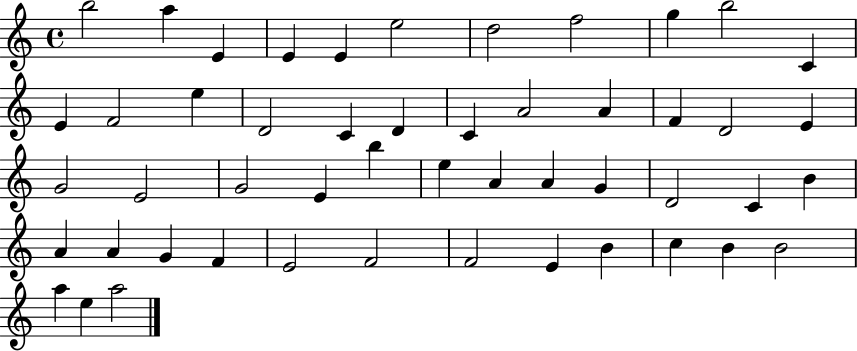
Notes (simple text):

B5/h A5/q E4/q E4/q E4/q E5/h D5/h F5/h G5/q B5/h C4/q E4/q F4/h E5/q D4/h C4/q D4/q C4/q A4/h A4/q F4/q D4/h E4/q G4/h E4/h G4/h E4/q B5/q E5/q A4/q A4/q G4/q D4/h C4/q B4/q A4/q A4/q G4/q F4/q E4/h F4/h F4/h E4/q B4/q C5/q B4/q B4/h A5/q E5/q A5/h